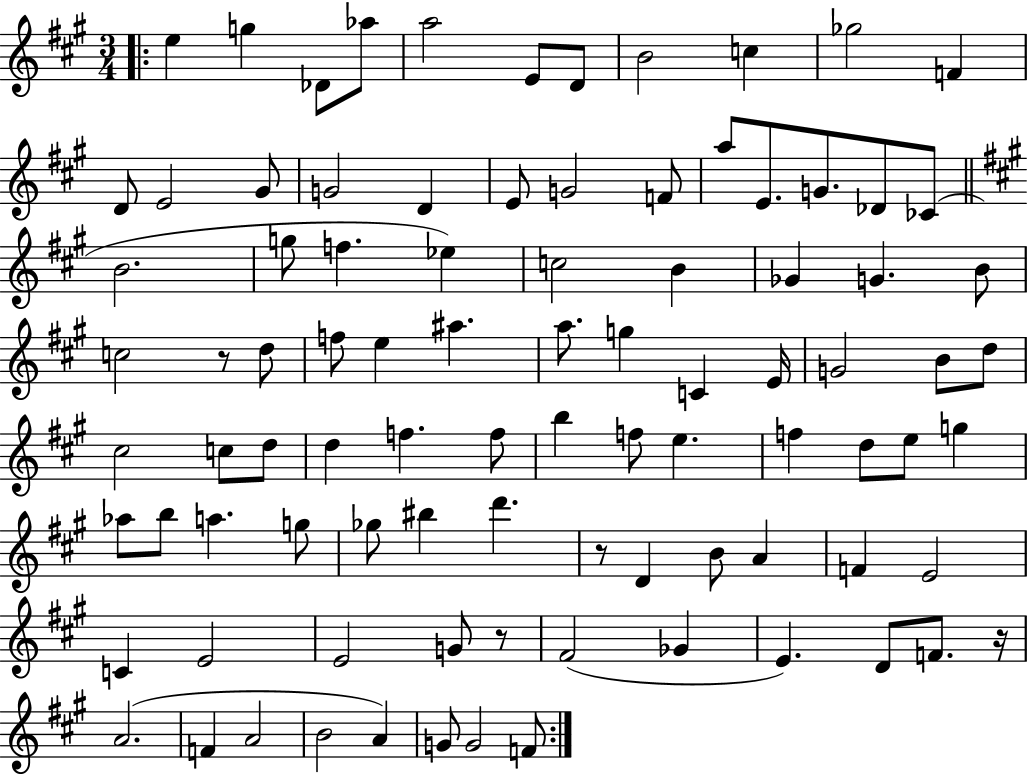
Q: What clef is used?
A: treble